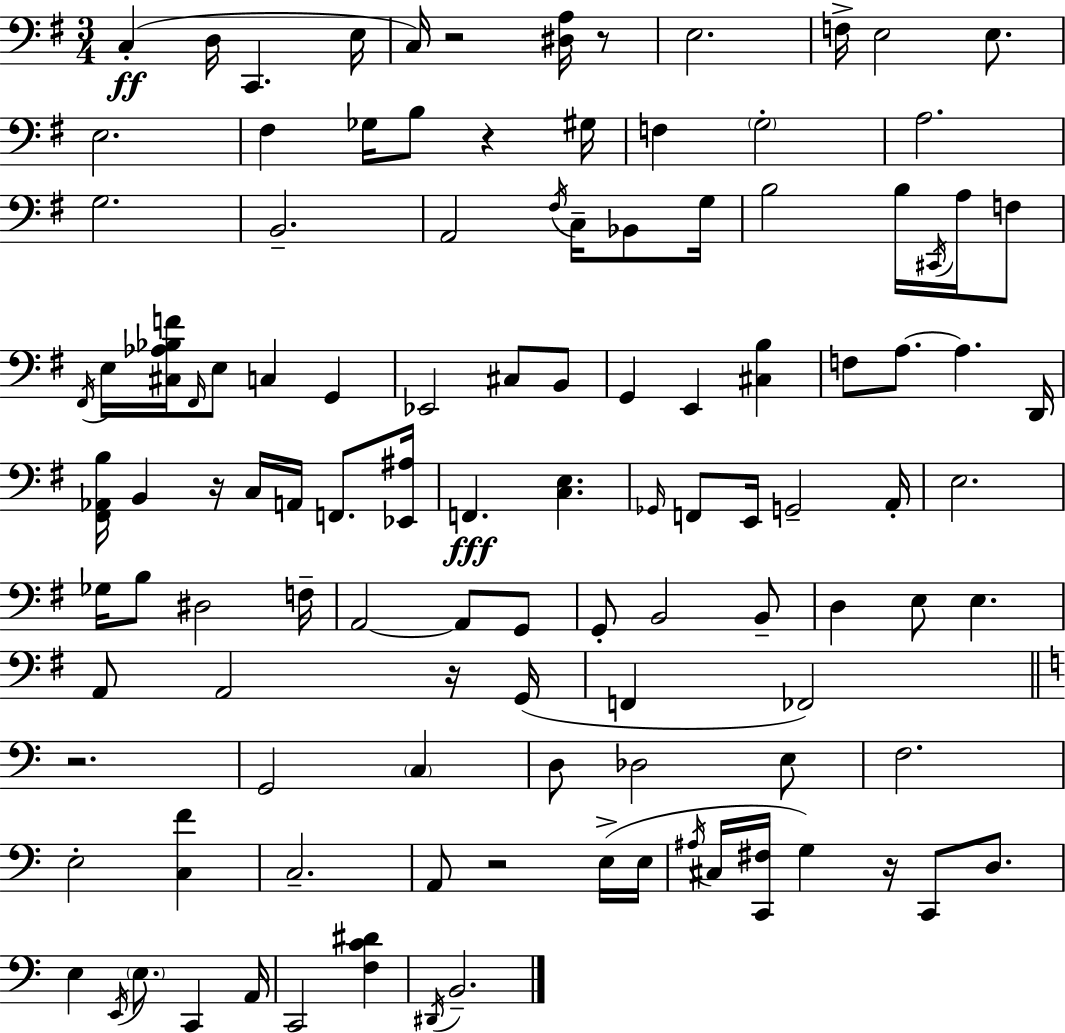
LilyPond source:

{
  \clef bass
  \numericTimeSignature
  \time 3/4
  \key e \minor
  c4-.(\ff d16 c,4. e16 | c16) r2 <dis a>16 r8 | e2. | f16-> e2 e8. | \break e2. | fis4 ges16 b8 r4 gis16 | f4 \parenthesize g2-. | a2. | \break g2. | b,2.-- | a,2 \acciaccatura { fis16 } c16-- bes,8 g16 | b2 b16 \acciaccatura { cis,16 } a16 f8 | \break \acciaccatura { fis,16 } e16 <cis aes bes f'>16 \grace { fis,16 } e8 c4 g,4 | ees,2 cis8 b,8 | g,4 e,4 <cis b>4 | f8 a8.~ a4. d,16 | \break <fis, aes, b>16 b,4 r16 c16 a,16 f,8. <ees, ais>16 | f,4.\fff <c e>4. | \grace { ges,16 } f,8 e,16 g,2-- a,16-. | e2. | \break ges16 b8 dis2 f16-- | a,2~ a,8 g,8 | g,8-. b,2 b,8-- | d4 e8 e4. | \break a,8 a,2 r16 g,16( | f,4 fes,2) | \bar "||" \break \key c \major r2. | g,2 \parenthesize c4 | d8 des2 e8 | f2. | \break e2-. <c f'>4 | c2.-- | a,8 r2 e16->( e16 | \acciaccatura { ais16 } cis16 <c, fis>16 g4) r16 c,8 d8. | \break e4 \acciaccatura { e,16 } \parenthesize e8. c,4 a,16 | c,2 <f c' dis'>4 | \acciaccatura { dis,16 } b,2.-- | \bar "|."
}